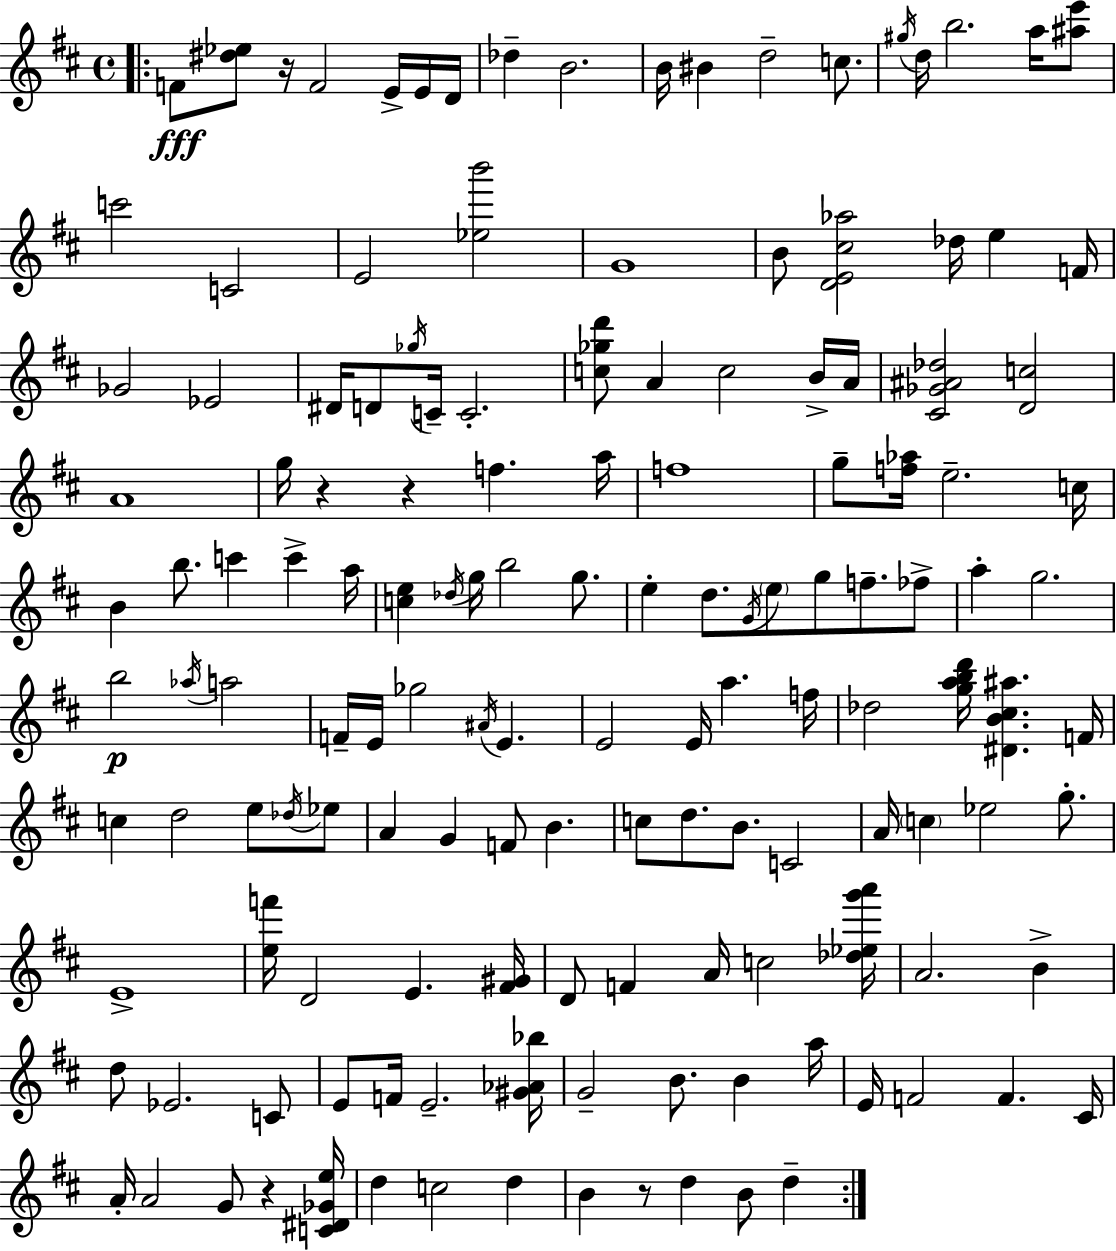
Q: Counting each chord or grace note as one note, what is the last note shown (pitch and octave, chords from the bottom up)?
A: D5